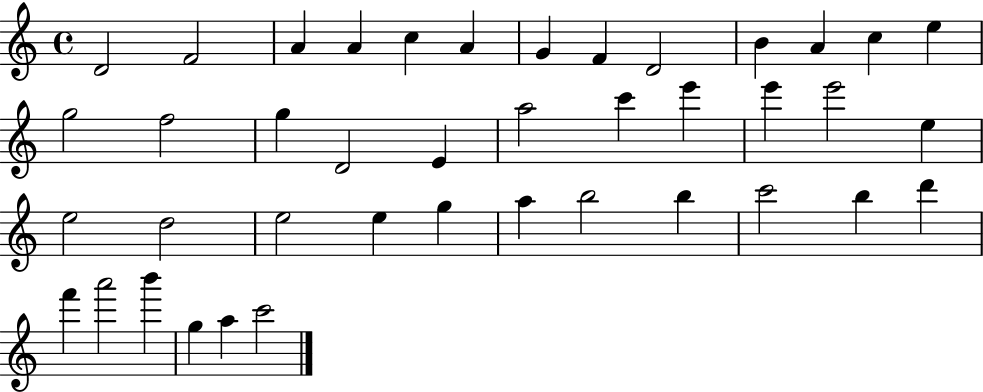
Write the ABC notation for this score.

X:1
T:
M:C
L:1/8
K:C
D4 F4 | A2 A2 c2 A2 | G2 F2 D4 | B2 A2 c2 e2 |
g4 f4 | g2 D4 E2 | a4 c'2 e'2 | e'2 e'4 e2 |
e4 d4 | e4 e2 g2 | a2 b4 b2 | c'4 b2 d'2 |
f'2 a'4 b'2 | g2 a2 c'4 |]